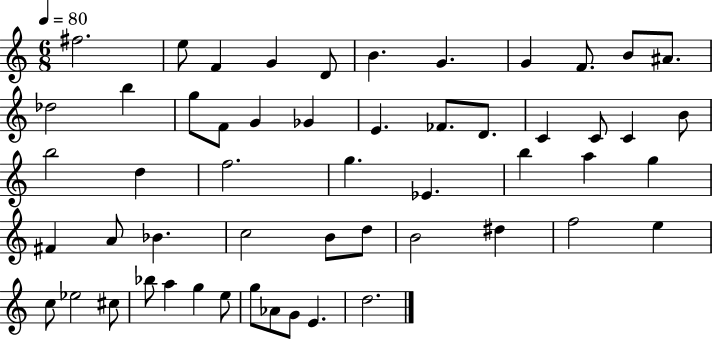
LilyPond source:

{
  \clef treble
  \numericTimeSignature
  \time 6/8
  \key c \major
  \tempo 4 = 80
  fis''2. | e''8 f'4 g'4 d'8 | b'4. g'4. | g'4 f'8. b'8 ais'8. | \break des''2 b''4 | g''8 f'8 g'4 ges'4 | e'4. fes'8. d'8. | c'4 c'8 c'4 b'8 | \break b''2 d''4 | f''2. | g''4. ees'4. | b''4 a''4 g''4 | \break fis'4 a'8 bes'4. | c''2 b'8 d''8 | b'2 dis''4 | f''2 e''4 | \break c''8 ees''2 cis''8 | bes''8 a''4 g''4 e''8 | g''8 aes'8 g'8 e'4. | d''2. | \break \bar "|."
}